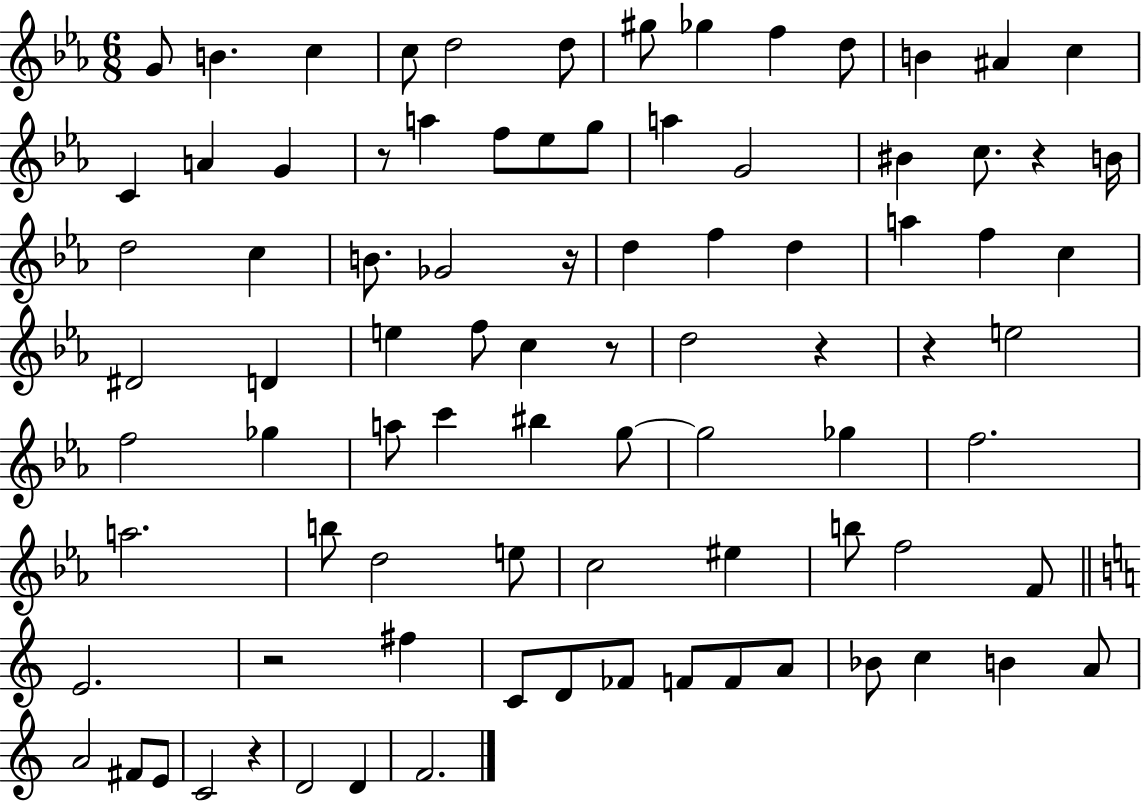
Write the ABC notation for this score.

X:1
T:
M:6/8
L:1/8
K:Eb
G =B3 c2 | c d4 d | ^g _g2 f2 d | =B2 ^A2 c2 |
C2 =A2 G2 | z =a2 f e g | =a2 G4 | ^B2 c3/2 z2 =B/2 |
d4 c2 | =B3/2 _G4 z/2 | d2 f2 d2 | =a2 f2 c2 |
^D4 =D2 | =e2 f c2 z | d4 z2 | z2 =e4 |
f4 _g2 | =a c'2 ^b2 g- | g4 _g2 | f6 |
=a6 | =b d4 =e | c4 ^e2 | =b f4 F ||
K:C
E6 | z4 ^f2 | C D _F =F =F A | _B c2 =B2 A |
A4 ^F E | C4 z2 | D4 D2 | F6 |]